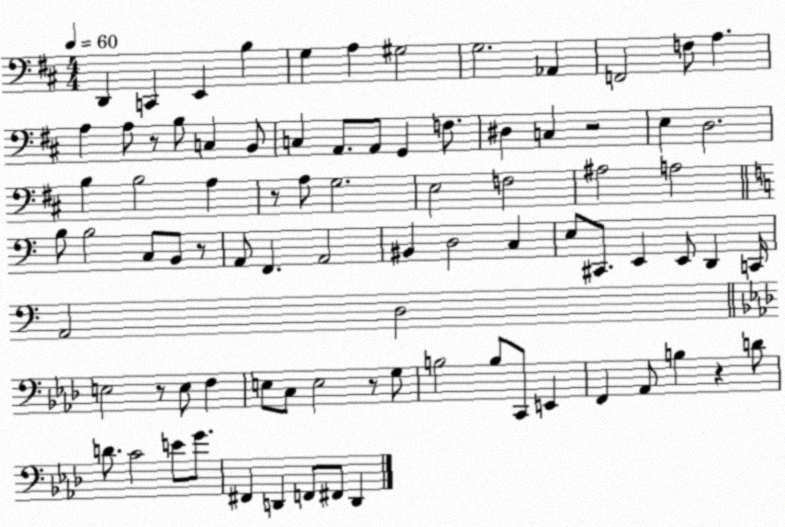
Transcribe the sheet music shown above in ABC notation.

X:1
T:
M:4/4
L:1/8
Q:1/4=60
K:D clef=bass
D,,2 =C,,2 E,,2 B,2 | G,2 A,2 ^G,4 | G,6 _A,,2 | =F,,4 =F, A,3 |
A,2 A, z B, =C,2 B,, | =C,2 A,,3/2 A,, G,,2 =F,3/2 | ^D,2 =C,2 z4 | E,2 D,6 |
B,2 B,4 A,2 | z A, G,6 | E,4 =F,4 | ^A,4 =A,4 ||
K:C clef=bass
B, B,4 C, B,, z | A,, F,,3 A,,4 | ^B,,2 D,4 C,2 | E, ^C,,3/2 E,,2 E,, D,,2 =C,,/2 |
A,,4 D,4 ||
K:Ab clef=bass
=E,4 z =E, F,2 | =E, C, =E,4 z G, | =B,4 =B, C,, =E,,2 | F,,2 A,, =B,2 z2 =D |
=D3/2 C4 =E G3/2 | ^F,,2 =D,,2 =F,, ^F,, =D,,2 |]